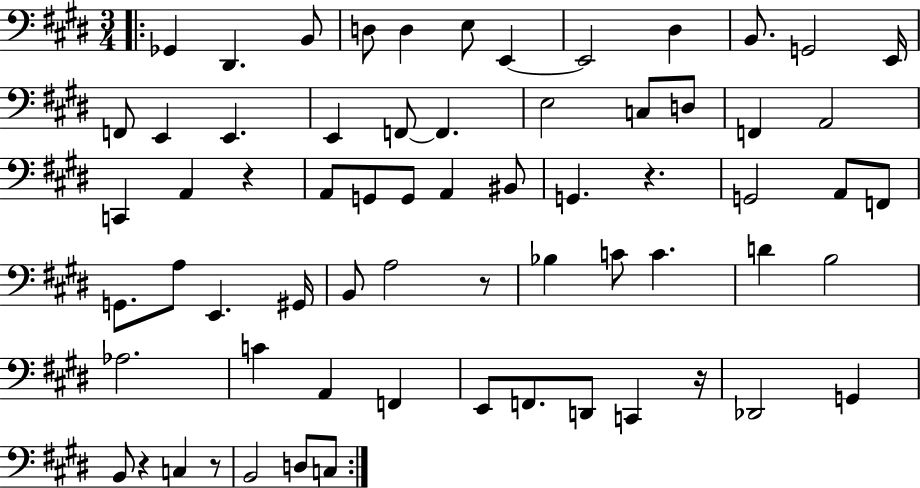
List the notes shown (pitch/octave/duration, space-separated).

Gb2/q D#2/q. B2/e D3/e D3/q E3/e E2/q E2/h D#3/q B2/e. G2/h E2/s F2/e E2/q E2/q. E2/q F2/e F2/q. E3/h C3/e D3/e F2/q A2/h C2/q A2/q R/q A2/e G2/e G2/e A2/q B#2/e G2/q. R/q. G2/h A2/e F2/e G2/e. A3/e E2/q. G#2/s B2/e A3/h R/e Bb3/q C4/e C4/q. D4/q B3/h Ab3/h. C4/q A2/q F2/q E2/e F2/e. D2/e C2/q R/s Db2/h G2/q B2/e R/q C3/q R/e B2/h D3/e C3/e